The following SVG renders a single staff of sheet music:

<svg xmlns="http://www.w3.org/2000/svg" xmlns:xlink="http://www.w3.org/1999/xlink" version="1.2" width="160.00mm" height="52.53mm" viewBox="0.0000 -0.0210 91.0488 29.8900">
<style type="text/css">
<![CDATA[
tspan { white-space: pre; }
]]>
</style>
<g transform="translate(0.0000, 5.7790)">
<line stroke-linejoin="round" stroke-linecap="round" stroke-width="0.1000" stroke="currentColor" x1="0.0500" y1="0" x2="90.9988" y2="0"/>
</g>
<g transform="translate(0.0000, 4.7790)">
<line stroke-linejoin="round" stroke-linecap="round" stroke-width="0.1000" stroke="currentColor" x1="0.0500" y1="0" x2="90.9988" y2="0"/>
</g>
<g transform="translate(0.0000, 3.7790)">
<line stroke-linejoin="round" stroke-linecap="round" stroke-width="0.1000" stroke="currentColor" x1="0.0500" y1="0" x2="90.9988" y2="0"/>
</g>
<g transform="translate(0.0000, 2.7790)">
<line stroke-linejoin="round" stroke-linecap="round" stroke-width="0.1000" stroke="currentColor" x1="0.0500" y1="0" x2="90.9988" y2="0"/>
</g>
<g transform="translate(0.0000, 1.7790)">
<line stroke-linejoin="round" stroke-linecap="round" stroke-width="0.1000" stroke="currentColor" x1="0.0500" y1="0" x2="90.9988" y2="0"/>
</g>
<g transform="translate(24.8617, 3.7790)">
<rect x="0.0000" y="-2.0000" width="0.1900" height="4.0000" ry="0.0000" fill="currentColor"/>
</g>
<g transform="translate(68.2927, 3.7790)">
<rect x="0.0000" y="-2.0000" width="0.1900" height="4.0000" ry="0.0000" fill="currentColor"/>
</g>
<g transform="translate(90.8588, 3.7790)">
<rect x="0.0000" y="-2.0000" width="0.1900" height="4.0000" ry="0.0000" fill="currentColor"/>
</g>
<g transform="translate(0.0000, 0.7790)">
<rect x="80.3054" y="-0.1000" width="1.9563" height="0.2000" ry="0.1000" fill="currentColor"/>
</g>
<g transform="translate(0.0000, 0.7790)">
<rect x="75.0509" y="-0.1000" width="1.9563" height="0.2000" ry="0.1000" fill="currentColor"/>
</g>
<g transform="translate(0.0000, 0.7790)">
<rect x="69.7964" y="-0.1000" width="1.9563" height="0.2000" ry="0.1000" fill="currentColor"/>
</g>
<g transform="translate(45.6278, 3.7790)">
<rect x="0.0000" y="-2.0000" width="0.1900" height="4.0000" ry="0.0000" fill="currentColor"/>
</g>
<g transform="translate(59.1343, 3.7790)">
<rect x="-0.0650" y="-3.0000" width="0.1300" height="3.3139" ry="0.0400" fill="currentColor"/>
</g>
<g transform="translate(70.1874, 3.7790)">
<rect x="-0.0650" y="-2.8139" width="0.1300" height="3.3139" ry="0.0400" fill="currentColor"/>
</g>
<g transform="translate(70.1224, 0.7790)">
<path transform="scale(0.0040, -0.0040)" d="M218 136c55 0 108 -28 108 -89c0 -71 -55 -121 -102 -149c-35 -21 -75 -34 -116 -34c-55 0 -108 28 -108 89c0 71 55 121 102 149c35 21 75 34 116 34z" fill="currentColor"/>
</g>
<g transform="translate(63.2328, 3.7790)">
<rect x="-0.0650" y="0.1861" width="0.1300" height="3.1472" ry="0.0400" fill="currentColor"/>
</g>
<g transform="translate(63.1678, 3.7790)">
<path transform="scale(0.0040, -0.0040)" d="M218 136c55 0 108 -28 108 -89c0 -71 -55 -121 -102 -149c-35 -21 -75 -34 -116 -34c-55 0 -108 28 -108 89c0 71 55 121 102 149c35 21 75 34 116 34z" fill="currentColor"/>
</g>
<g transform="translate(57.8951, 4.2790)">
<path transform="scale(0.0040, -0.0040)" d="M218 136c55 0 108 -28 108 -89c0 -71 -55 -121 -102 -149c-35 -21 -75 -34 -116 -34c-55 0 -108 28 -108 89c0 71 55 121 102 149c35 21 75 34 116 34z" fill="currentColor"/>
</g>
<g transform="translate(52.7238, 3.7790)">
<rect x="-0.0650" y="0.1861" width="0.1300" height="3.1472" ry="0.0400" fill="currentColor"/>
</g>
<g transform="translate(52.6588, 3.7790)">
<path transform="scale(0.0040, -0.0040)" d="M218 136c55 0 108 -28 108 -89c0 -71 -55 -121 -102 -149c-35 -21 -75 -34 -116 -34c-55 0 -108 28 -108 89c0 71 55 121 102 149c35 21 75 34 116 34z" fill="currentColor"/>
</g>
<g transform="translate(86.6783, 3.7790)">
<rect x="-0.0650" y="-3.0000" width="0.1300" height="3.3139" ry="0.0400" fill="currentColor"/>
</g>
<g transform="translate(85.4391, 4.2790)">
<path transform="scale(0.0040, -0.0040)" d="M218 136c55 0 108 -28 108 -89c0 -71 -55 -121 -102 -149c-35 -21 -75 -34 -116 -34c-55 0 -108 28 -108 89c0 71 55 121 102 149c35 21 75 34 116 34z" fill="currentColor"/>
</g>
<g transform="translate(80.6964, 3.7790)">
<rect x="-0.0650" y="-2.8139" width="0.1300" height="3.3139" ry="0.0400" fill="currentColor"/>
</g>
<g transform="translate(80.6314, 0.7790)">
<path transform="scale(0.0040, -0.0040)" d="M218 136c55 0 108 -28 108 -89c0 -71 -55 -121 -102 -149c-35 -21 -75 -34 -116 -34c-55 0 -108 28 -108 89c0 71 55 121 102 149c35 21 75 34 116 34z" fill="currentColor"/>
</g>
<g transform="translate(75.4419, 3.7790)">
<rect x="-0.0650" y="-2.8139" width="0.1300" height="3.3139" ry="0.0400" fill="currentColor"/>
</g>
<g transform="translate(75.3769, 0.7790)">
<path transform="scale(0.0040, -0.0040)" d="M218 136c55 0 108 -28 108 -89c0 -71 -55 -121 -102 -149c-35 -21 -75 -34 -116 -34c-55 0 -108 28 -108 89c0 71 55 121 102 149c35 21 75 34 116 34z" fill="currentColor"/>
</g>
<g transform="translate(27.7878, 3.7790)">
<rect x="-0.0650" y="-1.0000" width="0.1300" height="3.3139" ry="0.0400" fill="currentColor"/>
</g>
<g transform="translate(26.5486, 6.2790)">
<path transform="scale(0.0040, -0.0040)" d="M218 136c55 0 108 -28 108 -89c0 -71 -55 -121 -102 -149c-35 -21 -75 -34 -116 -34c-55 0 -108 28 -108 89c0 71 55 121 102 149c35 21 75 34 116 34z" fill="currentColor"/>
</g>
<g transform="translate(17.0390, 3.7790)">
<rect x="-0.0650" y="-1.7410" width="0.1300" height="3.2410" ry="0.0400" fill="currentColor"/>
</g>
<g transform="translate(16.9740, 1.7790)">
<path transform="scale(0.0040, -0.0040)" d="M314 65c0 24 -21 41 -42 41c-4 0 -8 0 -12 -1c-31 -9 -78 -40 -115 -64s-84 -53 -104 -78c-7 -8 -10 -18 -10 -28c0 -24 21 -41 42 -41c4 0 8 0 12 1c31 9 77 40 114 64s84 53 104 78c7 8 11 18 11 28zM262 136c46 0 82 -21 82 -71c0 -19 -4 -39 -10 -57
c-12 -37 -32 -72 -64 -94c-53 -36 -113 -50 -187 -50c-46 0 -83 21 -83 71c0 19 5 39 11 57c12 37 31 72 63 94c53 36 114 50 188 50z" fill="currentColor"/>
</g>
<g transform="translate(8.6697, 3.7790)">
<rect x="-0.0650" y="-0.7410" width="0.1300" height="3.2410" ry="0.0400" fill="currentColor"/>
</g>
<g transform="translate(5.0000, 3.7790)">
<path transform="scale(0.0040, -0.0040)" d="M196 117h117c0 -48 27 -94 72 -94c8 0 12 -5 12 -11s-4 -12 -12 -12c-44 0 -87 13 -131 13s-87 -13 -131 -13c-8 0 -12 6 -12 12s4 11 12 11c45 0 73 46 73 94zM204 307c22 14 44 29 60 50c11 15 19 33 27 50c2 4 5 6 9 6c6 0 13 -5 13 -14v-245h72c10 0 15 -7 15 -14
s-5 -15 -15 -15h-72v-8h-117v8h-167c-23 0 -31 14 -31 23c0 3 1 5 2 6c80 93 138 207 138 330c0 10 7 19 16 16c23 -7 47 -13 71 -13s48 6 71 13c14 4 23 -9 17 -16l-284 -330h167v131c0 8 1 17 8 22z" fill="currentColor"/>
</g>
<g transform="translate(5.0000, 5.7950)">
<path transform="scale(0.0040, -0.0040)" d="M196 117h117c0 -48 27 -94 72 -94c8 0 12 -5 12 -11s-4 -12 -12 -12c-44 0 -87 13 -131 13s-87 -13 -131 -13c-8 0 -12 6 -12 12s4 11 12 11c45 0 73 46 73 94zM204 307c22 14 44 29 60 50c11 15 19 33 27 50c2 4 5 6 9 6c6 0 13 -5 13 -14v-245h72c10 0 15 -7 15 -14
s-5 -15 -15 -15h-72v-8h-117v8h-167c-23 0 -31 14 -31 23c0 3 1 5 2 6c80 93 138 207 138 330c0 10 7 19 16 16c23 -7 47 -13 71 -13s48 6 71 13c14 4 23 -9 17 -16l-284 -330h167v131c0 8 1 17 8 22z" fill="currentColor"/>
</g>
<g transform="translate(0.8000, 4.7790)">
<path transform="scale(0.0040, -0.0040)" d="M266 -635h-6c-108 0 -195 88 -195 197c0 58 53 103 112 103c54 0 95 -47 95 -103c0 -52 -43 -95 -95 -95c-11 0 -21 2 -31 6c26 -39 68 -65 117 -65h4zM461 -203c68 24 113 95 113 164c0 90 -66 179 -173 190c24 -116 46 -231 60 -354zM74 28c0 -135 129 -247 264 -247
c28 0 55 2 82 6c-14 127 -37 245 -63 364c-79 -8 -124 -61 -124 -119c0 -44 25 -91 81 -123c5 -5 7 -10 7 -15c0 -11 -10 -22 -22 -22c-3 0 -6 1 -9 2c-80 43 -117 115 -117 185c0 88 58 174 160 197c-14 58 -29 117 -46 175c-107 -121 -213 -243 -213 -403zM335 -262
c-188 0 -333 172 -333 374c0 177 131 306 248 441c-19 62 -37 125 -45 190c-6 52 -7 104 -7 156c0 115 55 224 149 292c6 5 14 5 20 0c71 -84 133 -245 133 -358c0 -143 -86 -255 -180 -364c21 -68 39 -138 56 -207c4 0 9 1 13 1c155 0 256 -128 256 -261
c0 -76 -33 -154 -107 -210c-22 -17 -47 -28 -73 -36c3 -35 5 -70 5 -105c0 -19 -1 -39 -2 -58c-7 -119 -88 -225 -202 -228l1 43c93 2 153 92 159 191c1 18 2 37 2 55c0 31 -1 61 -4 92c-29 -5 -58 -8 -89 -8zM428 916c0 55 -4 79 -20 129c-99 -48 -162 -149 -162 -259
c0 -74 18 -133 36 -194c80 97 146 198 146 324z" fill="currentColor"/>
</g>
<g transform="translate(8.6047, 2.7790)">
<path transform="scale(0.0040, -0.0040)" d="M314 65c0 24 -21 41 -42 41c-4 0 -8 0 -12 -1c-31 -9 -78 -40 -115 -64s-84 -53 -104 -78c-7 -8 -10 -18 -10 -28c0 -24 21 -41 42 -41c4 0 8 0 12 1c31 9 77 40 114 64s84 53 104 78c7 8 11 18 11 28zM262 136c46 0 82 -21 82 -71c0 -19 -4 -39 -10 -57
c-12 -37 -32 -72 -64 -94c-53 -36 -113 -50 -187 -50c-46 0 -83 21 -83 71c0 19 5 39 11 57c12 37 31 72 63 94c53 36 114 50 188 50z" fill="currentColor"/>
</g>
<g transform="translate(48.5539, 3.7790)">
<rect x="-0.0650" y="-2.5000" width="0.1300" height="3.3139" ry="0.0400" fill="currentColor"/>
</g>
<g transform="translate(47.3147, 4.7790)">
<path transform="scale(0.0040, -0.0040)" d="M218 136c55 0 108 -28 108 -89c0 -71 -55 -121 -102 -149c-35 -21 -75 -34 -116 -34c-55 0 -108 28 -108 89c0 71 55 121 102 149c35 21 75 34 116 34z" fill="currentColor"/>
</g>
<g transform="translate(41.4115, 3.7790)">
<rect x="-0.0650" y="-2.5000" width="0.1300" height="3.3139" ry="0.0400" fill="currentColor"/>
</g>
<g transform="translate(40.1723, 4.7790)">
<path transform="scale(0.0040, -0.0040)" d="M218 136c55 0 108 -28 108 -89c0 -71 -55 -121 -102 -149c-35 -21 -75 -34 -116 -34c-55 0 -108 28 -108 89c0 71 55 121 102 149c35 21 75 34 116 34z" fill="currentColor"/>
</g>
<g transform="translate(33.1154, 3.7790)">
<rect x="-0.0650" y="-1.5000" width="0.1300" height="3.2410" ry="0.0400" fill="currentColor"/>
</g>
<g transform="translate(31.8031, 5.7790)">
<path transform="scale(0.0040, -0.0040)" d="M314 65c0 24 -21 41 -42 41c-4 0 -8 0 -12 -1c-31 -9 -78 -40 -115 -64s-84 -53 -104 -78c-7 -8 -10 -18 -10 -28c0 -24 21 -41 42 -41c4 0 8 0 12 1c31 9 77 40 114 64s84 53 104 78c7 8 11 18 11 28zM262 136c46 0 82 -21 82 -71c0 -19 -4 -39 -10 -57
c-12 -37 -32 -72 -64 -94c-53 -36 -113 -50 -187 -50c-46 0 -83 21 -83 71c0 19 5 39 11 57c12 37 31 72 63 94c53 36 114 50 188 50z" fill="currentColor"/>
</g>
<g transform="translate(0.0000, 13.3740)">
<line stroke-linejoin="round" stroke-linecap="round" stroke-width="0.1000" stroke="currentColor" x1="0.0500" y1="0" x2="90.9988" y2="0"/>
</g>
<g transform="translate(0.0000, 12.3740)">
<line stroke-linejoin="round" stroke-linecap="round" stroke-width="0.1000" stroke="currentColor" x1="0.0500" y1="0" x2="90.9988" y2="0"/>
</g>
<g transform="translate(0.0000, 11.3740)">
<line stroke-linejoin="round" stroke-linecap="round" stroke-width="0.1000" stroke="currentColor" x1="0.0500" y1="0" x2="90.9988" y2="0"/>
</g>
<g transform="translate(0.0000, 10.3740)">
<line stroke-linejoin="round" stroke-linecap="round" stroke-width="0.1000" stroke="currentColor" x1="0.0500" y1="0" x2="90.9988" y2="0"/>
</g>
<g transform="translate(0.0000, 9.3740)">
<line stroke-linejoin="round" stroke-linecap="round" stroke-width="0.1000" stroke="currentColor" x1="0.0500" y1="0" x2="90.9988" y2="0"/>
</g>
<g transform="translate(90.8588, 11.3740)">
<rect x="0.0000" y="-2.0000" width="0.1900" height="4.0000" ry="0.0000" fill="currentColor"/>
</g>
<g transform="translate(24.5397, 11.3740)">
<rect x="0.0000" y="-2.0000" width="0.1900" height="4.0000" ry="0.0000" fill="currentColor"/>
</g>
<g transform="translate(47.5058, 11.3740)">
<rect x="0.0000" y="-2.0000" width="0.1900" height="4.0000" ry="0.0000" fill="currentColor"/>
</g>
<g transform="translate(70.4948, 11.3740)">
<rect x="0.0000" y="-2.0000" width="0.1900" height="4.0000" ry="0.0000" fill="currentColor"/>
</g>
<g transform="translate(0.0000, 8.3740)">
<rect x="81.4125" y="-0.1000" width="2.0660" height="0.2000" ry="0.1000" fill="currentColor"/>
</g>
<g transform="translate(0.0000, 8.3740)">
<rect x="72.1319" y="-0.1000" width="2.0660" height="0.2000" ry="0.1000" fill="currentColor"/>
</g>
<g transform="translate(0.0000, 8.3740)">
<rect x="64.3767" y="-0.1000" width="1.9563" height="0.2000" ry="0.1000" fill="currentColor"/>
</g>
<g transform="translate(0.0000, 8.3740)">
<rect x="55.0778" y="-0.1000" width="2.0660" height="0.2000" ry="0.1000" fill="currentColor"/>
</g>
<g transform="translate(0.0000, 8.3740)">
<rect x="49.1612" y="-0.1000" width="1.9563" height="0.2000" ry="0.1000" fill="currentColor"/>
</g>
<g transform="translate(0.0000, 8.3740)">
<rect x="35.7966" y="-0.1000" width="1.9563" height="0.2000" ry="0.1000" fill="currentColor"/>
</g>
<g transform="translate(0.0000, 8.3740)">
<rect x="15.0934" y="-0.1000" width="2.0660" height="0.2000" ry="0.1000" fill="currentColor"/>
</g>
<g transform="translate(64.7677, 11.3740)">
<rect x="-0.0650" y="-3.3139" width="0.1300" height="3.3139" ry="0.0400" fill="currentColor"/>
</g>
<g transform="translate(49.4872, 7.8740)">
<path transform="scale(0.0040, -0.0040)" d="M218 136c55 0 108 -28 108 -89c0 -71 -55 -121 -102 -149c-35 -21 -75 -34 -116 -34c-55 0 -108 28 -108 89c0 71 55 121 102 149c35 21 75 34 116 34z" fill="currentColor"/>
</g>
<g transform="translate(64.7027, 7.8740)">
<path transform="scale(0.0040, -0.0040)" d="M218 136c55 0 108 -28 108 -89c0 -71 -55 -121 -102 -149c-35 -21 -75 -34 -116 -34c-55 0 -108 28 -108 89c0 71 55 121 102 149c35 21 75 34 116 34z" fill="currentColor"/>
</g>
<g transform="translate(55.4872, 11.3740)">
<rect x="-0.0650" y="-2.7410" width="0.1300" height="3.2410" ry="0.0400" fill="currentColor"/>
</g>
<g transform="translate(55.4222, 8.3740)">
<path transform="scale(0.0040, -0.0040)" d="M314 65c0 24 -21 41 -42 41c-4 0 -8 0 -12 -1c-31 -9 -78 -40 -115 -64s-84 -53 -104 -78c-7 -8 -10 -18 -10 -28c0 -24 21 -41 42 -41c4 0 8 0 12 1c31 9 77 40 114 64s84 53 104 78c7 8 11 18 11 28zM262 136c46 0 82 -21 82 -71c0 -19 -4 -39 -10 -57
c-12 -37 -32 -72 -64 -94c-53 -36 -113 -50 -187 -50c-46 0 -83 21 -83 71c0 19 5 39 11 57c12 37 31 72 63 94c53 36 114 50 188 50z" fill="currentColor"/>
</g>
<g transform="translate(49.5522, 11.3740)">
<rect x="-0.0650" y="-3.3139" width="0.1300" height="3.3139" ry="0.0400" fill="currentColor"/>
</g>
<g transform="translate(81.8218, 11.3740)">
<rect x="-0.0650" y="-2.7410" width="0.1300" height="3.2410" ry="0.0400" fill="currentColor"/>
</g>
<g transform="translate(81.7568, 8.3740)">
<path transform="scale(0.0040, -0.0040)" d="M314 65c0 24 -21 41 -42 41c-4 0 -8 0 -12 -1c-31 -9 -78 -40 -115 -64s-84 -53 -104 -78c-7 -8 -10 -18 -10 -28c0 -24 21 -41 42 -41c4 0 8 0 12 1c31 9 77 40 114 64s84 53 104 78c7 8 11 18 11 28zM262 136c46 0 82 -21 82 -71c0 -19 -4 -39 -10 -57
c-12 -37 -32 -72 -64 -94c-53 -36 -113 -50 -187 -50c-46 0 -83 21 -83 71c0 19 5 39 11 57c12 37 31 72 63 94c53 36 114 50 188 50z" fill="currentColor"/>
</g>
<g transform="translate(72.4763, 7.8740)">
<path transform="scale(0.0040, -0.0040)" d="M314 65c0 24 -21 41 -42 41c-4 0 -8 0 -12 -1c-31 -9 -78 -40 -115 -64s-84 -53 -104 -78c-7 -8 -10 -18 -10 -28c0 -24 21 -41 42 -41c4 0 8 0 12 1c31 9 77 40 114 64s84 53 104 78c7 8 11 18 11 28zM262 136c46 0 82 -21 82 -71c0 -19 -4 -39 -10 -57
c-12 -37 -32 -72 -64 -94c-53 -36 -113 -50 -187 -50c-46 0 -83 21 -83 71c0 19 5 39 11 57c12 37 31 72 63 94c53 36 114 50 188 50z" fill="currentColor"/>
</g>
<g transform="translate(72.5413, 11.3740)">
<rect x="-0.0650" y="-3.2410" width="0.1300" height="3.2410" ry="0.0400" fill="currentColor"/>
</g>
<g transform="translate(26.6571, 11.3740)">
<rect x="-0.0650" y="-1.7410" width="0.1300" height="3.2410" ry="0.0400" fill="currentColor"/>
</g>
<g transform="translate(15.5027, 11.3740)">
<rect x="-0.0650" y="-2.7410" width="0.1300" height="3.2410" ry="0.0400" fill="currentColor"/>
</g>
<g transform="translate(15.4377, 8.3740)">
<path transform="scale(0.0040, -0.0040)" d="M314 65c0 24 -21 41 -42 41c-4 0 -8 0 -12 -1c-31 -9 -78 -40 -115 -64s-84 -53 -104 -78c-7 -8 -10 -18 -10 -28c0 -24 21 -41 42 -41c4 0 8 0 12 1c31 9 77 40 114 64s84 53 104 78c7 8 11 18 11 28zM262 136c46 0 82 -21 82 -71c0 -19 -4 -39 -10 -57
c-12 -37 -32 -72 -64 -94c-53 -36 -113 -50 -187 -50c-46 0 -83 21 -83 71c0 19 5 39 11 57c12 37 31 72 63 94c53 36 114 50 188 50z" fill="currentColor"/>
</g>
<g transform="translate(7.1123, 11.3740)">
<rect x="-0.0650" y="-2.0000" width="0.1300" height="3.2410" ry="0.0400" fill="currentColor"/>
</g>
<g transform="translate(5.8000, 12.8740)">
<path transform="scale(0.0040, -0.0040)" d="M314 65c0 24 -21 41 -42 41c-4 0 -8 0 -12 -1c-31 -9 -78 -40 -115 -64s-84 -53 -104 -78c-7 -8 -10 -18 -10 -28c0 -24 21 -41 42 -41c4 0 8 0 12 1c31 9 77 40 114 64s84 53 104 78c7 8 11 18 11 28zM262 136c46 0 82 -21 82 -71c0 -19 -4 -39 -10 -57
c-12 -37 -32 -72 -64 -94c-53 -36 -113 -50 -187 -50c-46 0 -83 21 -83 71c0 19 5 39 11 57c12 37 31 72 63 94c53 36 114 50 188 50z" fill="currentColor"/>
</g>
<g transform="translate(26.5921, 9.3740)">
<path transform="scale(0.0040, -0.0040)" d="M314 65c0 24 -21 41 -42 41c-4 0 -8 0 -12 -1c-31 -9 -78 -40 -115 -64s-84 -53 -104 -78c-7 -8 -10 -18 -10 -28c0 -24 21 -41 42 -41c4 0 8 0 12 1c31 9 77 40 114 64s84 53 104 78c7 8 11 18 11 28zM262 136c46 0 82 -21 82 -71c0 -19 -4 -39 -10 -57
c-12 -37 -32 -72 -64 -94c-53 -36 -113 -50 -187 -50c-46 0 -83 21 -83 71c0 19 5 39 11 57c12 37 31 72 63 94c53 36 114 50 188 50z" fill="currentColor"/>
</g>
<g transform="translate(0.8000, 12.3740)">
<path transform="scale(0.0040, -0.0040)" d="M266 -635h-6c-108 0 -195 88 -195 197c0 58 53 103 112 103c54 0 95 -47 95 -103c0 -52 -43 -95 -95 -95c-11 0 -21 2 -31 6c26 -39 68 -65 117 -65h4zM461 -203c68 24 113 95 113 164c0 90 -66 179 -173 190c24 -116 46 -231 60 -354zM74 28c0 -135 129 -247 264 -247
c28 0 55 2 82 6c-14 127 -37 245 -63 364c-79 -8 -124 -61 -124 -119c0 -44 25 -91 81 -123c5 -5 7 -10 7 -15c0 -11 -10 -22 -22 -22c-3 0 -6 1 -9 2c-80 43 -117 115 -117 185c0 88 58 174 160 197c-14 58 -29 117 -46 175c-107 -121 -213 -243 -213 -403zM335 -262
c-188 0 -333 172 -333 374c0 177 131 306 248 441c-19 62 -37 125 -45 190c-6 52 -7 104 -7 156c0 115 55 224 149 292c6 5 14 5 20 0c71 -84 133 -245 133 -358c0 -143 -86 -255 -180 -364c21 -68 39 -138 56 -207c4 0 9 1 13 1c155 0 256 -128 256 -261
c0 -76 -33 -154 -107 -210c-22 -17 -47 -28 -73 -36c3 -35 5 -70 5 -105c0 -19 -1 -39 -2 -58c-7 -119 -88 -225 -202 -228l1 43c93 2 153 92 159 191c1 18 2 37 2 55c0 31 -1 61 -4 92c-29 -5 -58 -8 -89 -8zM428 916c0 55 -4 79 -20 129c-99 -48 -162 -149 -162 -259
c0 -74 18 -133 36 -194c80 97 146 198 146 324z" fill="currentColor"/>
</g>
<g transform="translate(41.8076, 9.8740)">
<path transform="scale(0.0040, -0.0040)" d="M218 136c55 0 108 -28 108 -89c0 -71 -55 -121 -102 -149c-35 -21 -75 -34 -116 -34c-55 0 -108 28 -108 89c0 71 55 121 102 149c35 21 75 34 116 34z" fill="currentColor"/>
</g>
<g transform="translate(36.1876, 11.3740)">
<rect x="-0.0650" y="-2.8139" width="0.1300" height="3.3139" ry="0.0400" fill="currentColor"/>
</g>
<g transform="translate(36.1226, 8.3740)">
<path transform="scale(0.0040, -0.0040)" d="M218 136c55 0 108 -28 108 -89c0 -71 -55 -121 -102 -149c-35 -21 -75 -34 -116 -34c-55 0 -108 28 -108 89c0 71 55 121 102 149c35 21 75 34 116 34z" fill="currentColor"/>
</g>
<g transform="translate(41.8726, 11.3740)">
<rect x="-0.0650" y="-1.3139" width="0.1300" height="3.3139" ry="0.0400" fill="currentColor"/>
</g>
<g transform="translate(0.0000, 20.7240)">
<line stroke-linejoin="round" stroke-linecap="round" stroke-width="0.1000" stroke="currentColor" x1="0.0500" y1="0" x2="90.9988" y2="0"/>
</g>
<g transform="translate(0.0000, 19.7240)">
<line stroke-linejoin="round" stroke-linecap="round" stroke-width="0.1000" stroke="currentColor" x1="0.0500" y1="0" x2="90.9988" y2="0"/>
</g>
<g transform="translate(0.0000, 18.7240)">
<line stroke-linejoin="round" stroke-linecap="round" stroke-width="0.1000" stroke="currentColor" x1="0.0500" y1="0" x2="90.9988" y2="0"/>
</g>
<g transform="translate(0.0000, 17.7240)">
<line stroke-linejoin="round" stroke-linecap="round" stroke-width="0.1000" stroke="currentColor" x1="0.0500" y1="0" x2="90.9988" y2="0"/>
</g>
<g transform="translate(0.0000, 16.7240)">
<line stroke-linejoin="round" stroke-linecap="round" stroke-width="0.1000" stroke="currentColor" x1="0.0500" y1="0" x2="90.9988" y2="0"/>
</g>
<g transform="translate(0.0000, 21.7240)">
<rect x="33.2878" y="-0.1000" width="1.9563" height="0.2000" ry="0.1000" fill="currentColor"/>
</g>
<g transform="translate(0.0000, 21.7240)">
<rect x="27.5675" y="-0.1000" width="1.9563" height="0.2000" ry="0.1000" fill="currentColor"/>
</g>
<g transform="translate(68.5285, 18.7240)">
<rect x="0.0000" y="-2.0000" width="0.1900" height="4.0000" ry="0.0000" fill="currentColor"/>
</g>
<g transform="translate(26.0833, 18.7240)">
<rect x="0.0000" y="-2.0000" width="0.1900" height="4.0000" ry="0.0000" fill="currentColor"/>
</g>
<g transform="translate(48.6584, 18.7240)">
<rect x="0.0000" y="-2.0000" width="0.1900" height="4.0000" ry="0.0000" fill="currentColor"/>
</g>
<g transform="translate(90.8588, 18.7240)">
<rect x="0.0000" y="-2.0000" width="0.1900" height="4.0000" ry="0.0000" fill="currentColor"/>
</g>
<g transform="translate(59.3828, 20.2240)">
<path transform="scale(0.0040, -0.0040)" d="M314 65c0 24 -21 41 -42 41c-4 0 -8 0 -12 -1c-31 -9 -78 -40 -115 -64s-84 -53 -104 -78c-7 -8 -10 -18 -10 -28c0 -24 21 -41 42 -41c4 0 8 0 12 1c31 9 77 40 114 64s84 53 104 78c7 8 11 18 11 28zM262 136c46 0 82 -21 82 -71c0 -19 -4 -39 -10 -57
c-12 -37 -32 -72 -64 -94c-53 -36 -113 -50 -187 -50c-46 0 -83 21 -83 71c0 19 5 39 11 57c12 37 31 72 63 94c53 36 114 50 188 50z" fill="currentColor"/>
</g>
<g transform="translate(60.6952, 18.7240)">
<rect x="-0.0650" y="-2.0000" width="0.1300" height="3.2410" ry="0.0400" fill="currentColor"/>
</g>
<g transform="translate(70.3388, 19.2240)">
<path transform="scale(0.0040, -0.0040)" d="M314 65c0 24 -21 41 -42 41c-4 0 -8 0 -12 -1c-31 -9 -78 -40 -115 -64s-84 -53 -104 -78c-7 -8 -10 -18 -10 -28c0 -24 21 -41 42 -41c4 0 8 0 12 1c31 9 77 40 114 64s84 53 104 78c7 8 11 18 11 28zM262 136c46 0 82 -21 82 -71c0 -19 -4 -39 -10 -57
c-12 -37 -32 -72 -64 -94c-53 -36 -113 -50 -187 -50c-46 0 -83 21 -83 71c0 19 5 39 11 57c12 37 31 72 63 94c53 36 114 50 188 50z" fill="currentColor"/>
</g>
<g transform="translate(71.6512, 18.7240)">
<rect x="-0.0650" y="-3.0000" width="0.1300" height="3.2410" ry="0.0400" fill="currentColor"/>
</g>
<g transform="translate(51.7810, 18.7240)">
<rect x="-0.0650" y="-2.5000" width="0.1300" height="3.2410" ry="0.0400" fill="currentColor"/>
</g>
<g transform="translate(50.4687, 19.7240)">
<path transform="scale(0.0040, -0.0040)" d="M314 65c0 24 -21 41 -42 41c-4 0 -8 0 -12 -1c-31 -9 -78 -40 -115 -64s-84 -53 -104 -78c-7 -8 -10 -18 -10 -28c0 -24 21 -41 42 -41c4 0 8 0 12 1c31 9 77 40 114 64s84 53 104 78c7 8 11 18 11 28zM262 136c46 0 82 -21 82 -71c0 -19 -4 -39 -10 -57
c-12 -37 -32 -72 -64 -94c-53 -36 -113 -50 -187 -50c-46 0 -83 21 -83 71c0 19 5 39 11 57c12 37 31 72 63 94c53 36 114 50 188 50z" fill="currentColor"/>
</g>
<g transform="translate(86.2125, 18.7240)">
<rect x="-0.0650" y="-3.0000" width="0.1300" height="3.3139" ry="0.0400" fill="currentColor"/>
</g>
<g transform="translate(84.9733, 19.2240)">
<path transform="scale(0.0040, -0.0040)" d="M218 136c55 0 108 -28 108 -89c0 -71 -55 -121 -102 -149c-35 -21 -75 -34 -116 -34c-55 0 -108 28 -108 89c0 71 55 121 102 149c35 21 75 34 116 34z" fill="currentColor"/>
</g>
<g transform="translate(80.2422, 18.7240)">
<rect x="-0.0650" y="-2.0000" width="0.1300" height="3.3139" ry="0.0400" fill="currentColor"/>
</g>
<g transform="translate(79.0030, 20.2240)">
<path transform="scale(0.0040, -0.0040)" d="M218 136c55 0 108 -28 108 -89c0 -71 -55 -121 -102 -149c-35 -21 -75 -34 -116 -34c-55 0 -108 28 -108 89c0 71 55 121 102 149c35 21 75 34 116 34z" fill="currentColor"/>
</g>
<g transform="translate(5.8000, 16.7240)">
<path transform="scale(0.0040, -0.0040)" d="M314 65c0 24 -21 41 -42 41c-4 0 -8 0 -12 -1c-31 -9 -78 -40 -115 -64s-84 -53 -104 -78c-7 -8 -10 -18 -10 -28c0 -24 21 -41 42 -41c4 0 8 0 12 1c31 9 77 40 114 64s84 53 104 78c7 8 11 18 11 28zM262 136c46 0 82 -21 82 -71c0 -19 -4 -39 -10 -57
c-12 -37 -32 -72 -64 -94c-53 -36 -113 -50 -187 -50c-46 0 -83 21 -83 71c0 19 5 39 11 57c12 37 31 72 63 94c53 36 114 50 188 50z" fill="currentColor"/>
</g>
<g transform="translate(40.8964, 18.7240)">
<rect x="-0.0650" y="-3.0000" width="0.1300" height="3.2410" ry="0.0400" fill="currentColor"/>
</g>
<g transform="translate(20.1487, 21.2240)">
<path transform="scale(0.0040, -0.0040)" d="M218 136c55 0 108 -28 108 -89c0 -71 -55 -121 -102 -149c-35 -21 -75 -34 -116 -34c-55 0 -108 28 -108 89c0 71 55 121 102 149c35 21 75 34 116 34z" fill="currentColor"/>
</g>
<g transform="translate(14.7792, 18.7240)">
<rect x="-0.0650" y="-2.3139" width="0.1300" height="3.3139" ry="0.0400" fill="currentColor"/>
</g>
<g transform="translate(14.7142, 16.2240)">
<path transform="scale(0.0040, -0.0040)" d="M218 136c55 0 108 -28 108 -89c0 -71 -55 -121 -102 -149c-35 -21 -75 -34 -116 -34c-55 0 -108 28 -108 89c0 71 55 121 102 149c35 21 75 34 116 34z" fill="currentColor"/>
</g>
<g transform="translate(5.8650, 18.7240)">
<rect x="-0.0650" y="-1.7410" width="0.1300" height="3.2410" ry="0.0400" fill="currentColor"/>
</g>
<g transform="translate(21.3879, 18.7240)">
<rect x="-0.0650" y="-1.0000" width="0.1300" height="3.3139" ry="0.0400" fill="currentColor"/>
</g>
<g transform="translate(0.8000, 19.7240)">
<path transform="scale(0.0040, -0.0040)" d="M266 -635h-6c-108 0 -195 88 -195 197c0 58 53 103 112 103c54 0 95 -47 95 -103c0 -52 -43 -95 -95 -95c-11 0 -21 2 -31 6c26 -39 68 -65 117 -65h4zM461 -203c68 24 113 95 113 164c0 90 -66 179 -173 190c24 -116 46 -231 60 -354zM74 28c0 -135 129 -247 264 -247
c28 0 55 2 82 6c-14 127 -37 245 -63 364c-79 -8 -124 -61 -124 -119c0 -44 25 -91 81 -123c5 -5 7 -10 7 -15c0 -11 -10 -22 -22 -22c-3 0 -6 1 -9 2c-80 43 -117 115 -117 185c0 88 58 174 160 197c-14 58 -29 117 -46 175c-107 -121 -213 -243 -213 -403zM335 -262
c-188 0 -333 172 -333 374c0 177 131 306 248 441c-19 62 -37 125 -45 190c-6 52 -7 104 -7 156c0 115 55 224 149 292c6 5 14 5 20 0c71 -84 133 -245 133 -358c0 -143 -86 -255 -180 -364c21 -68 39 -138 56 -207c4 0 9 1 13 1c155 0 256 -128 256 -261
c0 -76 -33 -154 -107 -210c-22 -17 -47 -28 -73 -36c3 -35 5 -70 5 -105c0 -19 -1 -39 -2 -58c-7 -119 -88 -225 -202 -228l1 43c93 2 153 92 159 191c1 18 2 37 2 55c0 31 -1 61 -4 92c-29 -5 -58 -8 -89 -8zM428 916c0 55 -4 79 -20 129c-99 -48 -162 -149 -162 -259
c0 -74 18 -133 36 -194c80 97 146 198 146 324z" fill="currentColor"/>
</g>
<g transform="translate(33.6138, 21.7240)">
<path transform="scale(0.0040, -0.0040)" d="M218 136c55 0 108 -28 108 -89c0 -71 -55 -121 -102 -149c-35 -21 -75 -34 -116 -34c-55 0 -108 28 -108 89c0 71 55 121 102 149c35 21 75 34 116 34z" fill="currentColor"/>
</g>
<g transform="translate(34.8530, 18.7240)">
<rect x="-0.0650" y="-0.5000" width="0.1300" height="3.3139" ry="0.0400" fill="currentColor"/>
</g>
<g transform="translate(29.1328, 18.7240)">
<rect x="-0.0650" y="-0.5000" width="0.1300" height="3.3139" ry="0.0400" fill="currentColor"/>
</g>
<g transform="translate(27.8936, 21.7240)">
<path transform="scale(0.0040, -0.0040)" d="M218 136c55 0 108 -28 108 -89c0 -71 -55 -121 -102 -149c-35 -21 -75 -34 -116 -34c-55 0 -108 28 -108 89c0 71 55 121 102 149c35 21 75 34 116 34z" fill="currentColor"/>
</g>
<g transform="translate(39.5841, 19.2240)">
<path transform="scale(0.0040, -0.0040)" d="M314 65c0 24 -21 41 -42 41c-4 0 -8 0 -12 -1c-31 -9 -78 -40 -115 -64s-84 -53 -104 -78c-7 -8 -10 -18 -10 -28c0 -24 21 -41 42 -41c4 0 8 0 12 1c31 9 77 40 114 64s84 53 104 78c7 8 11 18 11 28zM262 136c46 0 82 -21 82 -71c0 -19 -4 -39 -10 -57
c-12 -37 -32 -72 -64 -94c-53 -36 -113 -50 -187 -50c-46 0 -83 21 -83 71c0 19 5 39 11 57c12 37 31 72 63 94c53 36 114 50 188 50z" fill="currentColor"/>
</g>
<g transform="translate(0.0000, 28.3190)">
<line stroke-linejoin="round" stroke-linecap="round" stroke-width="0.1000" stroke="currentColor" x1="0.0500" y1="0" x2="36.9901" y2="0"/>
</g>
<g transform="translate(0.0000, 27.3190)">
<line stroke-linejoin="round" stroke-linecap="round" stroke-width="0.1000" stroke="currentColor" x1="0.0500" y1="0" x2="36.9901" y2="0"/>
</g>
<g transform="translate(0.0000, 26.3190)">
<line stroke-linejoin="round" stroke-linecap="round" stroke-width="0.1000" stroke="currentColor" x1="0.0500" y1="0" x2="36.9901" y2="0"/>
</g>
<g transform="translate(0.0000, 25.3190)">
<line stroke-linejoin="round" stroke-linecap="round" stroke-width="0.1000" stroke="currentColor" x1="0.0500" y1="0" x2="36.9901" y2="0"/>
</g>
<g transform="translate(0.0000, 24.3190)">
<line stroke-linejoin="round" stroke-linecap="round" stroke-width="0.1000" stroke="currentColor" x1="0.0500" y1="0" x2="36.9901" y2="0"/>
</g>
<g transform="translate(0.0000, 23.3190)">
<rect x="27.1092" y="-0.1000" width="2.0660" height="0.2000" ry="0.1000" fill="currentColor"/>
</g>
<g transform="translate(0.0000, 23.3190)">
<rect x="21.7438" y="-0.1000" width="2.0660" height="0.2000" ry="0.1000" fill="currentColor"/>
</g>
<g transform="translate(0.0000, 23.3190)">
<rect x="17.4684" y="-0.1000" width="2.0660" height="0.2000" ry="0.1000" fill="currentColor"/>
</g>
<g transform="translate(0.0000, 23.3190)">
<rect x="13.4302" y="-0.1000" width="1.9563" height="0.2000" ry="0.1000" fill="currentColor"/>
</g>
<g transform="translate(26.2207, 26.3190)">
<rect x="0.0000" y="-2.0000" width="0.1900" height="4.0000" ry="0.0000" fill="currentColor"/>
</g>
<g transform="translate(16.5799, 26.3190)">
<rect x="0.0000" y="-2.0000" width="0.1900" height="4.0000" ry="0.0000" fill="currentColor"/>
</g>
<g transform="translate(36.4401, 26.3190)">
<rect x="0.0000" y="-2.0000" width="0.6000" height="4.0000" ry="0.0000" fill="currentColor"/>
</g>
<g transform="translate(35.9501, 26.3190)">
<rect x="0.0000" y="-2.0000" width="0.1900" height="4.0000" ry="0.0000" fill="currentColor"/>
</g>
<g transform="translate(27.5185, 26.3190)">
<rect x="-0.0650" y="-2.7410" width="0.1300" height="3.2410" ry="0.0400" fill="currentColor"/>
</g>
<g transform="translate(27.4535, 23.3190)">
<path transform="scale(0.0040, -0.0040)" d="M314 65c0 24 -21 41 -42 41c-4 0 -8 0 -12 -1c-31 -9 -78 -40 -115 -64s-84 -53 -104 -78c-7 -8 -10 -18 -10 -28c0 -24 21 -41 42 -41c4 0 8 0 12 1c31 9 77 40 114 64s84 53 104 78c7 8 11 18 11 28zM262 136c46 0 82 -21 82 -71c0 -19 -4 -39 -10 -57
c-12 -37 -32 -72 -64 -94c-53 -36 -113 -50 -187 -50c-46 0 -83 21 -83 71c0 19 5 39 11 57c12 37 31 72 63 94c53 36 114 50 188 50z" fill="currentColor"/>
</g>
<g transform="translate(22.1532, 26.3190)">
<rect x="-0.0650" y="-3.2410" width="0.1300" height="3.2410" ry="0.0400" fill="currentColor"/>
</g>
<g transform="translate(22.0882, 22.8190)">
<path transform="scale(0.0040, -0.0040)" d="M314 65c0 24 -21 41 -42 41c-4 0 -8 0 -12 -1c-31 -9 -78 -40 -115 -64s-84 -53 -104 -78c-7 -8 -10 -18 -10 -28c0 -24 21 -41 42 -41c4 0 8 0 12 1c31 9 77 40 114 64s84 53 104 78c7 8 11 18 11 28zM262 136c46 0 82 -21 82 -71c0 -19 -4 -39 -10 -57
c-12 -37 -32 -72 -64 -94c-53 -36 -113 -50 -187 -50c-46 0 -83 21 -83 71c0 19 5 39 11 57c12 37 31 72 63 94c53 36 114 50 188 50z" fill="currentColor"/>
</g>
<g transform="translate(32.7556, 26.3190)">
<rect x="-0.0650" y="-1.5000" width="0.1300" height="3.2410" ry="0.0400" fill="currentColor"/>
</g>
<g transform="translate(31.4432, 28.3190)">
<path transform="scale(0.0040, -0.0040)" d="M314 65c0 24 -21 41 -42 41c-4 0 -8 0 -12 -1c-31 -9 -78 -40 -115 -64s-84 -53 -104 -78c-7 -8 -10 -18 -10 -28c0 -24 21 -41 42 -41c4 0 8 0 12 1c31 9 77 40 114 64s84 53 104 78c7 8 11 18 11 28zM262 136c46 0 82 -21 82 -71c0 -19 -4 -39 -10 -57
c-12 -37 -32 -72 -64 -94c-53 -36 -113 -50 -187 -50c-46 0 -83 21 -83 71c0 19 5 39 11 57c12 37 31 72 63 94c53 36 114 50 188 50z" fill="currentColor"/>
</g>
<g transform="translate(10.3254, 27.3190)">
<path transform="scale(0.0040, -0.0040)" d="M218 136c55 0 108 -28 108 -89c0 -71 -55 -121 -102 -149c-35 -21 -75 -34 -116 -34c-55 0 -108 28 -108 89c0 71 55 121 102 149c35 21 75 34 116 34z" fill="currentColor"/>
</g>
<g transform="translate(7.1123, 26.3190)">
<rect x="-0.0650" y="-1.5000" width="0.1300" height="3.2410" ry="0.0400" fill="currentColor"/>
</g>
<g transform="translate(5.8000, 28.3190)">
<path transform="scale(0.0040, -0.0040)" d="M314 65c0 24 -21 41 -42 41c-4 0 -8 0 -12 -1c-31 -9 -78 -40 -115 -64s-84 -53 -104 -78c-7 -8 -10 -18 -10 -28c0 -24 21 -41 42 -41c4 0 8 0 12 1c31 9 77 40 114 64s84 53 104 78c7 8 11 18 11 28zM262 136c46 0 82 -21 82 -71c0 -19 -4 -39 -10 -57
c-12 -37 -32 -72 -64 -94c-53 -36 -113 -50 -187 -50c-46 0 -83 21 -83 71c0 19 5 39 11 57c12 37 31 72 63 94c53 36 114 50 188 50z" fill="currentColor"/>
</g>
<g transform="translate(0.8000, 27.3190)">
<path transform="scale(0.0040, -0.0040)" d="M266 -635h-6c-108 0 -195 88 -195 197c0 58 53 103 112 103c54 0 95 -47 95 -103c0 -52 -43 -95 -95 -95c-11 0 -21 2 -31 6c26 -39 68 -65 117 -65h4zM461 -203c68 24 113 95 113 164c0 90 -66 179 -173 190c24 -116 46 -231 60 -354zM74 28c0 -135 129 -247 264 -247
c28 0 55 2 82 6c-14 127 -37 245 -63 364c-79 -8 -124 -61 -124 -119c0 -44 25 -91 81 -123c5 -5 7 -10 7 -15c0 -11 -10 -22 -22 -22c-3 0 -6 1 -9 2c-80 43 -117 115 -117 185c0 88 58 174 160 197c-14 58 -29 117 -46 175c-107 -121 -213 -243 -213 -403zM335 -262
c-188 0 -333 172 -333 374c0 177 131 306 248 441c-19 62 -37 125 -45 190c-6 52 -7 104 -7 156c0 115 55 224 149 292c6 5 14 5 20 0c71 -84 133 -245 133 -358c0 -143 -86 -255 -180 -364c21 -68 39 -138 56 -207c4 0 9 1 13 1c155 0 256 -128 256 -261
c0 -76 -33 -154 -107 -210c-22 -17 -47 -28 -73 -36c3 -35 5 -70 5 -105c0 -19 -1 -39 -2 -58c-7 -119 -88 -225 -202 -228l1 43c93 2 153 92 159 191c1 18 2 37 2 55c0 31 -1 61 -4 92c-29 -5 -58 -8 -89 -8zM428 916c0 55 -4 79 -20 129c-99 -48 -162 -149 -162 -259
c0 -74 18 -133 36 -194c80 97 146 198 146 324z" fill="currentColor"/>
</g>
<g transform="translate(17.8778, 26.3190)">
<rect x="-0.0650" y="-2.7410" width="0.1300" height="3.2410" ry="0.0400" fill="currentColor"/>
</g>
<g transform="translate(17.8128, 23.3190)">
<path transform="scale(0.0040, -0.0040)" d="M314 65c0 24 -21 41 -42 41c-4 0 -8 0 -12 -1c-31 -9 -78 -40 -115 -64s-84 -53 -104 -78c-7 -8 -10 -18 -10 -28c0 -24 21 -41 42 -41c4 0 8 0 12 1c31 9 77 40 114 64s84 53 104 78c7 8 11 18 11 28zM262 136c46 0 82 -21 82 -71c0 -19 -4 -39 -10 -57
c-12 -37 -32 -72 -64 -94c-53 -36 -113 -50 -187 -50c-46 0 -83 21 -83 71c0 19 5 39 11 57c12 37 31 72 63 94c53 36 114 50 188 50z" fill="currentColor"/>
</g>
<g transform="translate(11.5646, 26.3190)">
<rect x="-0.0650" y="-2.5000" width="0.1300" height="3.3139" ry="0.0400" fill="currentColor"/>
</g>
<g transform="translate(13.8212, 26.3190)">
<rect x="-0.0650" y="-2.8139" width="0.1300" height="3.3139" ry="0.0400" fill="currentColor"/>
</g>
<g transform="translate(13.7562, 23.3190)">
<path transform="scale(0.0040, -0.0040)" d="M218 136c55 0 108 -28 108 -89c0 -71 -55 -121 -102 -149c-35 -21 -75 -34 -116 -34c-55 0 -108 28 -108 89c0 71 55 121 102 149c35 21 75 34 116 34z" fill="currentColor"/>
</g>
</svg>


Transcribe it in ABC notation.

X:1
T:
M:4/4
L:1/8
K:C
d4 f4 | D2 E4 G2 | G2 B2 A2 B2 | a2 a2 a2 A2 |
F4 a4 | f4 a2 e2 | b2 a4 b2 | b4 a4 |
f4 g2 D2 | C2 C2 A4 | G4 F4 | A4 F2 A2 |
E4 G2 a2 | a4 b4 | a4 E4 |]